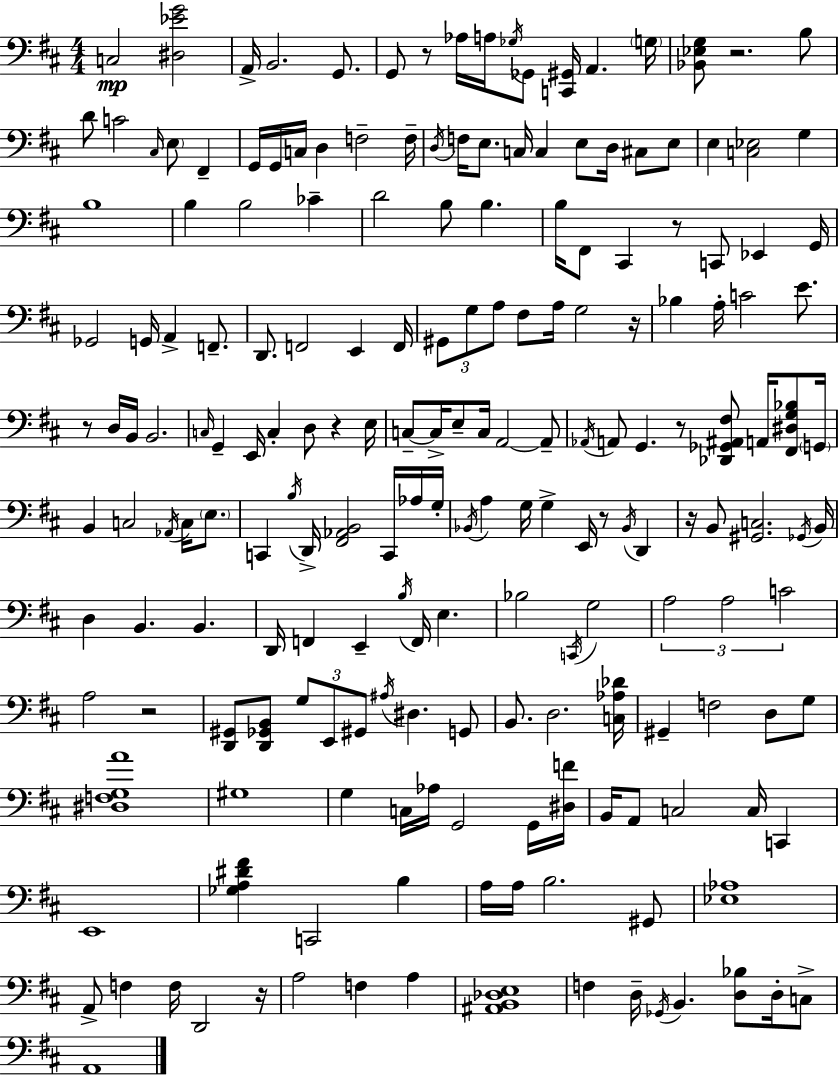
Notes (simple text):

C3/h [D#3,Eb4,G4]/h A2/s B2/h. G2/e. G2/e R/e Ab3/s A3/s {Gb3/s} Gb2/e [C2,G#2]/s A2/q. G3/s [Bb2,Eb3,G3]/e R/h. B3/e D4/e C4/h {C#3/s} E3/e F#2/q G2/s G2/s C3/s D3/q F3/h F3/s {D3/s} F3/s E3/e. C3/s C3/q E3/e D3/s C#3/e E3/e E3/q [C3,Eb3]/h G3/q B3/w B3/q B3/h Cb4/q D4/h B3/e B3/q. B3/s F#2/e C#2/q R/e C2/e Eb2/q G2/s Gb2/h G2/s A2/q F2/e. D2/e. F2/h E2/q F2/s 3(G#2/e G3/e A3/e) F#3/e A3/s G3/h R/s Bb3/q A3/s C4/h E4/e. R/e D3/s B2/s B2/h. {C3/s} G2/q E2/s C3/q D3/e R/q E3/s C3/e C3/s E3/e C3/s A2/h A2/e {Ab2/s} A2/e G2/q. R/e [Db2,Gb2,A#2,F#3]/e A2/s [F#2,D#3,G3,Bb3]/e G2/s B2/q C3/h {Ab2/s} C3/s E3/e. C2/q {B3/s} D2/s [F#2,Ab2,B2]/h C2/s Ab3/s G3/s {Bb2/s} A3/q G3/s G3/q E2/s R/e {Bb2/s} D2/q R/s B2/e [G#2,C3]/h. {Gb2/s} B2/s D3/q B2/q. B2/q. D2/s F2/q E2/q {B3/s} F2/s E3/q. Bb3/h {C2/s} G3/h 3(A3/h A3/h C4/h) A3/h R/h [D2,G#2]/e [D2,Gb2,B2]/e 3(G3/e E2/e G#2/e) {A#3/s} D#3/q. G2/e B2/e. D3/h. [C3,Ab3,Db4]/s G#2/q F3/h D3/e G3/e [D#3,F3,G3,A4]/w G#3/w G3/q C3/s Ab3/s G2/h G2/s [D#3,F4]/s B2/s A2/e C3/h C3/s C2/q E2/w [Gb3,A3,D#4,F#4]/q C2/h B3/q A3/s A3/s B3/h. G#2/e [Eb3,Ab3]/w A2/e F3/q F3/s D2/h R/s A3/h F3/q A3/q [A#2,B2,Db3,E3]/w F3/q D3/s {Gb2/s} B2/q. [D3,Bb3]/e D3/s C3/e A2/w